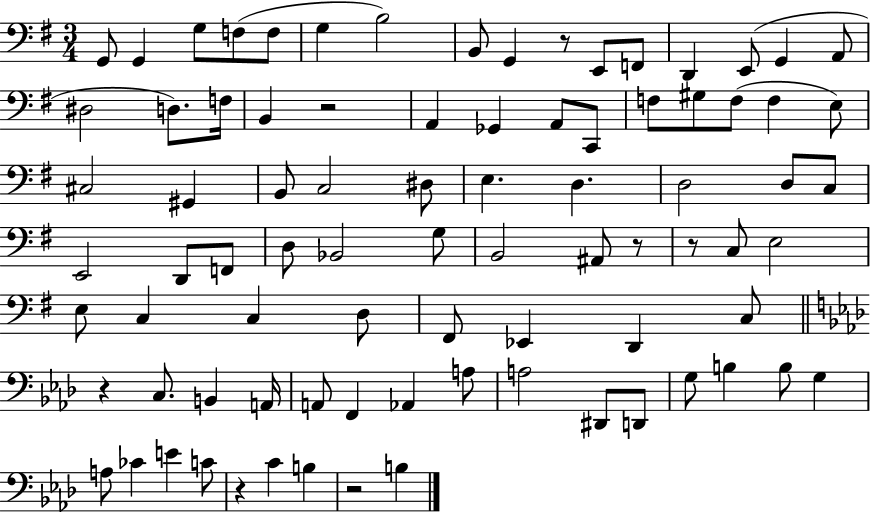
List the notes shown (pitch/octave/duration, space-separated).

G2/e G2/q G3/e F3/e F3/e G3/q B3/h B2/e G2/q R/e E2/e F2/e D2/q E2/e G2/q A2/e D#3/h D3/e. F3/s B2/q R/h A2/q Gb2/q A2/e C2/e F3/e G#3/e F3/e F3/q E3/e C#3/h G#2/q B2/e C3/h D#3/e E3/q. D3/q. D3/h D3/e C3/e E2/h D2/e F2/e D3/e Bb2/h G3/e B2/h A#2/e R/e R/e C3/e E3/h E3/e C3/q C3/q D3/e F#2/e Eb2/q D2/q C3/e R/q C3/e. B2/q A2/s A2/e F2/q Ab2/q A3/e A3/h D#2/e D2/e G3/e B3/q B3/e G3/q A3/e Cb4/q E4/q C4/e R/q C4/q B3/q R/h B3/q